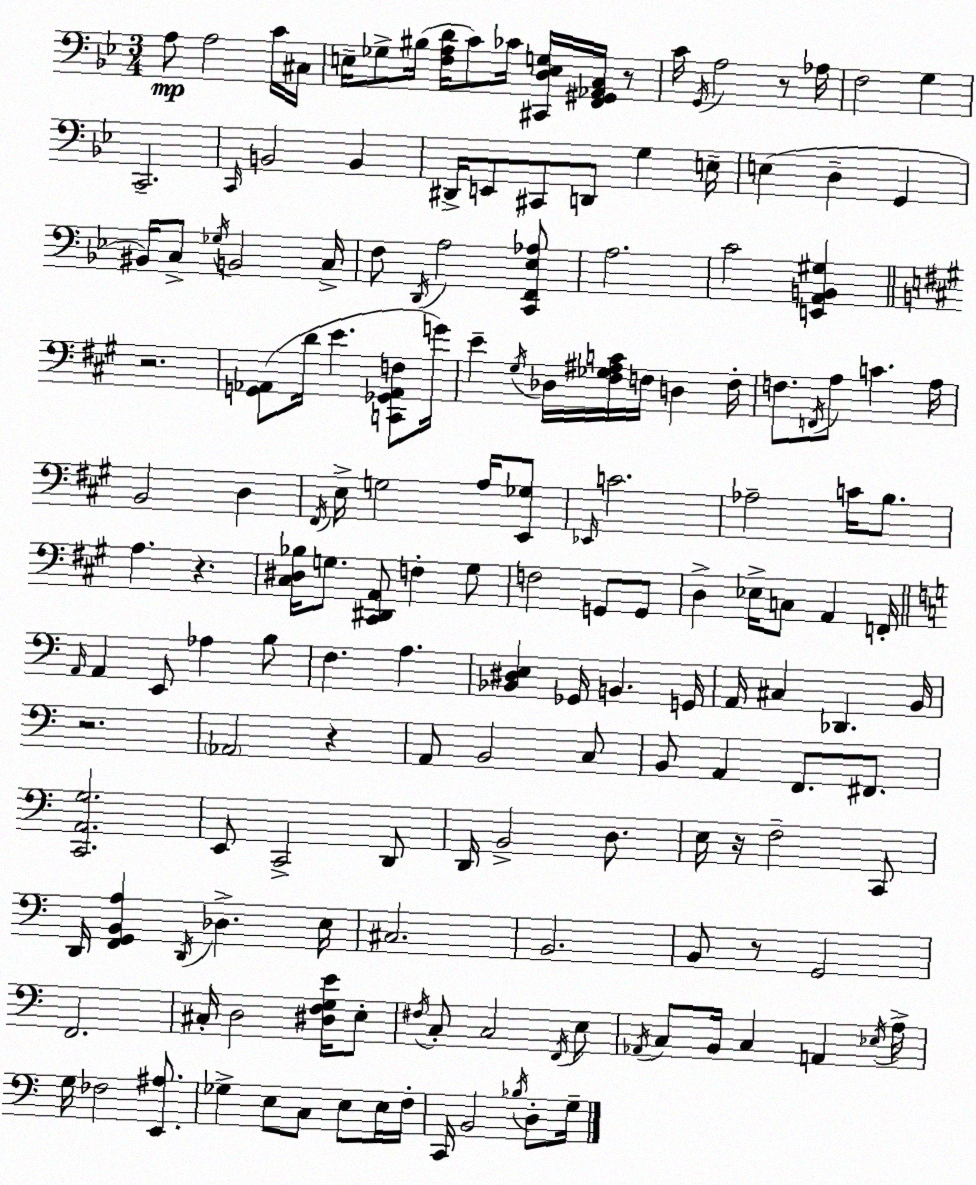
X:1
T:
M:3/4
L:1/8
K:Gm clef=bass
!mp!A, A,4 C/2 ^C,/2 | !tenuto!=E,/2 !accent!_G, (^B,/2 [F,A,D]/2 C) _C/2 [^C,,D,=E,=G,]/2 [F,,^G,,_A,,=C,]/2 z | C/2 {/G,,/2} A,4 z _A,/2 | F,4 G,2 |
!tenuto!C,,6 | {C,,/2} =B,,4 =B,,2 | !accent!^D,,/2 =E,, ^C,, =D,, G,2 !tenuto!=E,/2 | (=E,2 !tenuto!D,2 G,,2 |
^B,,/2) !accent!C, {/_G,/2} =B,,4 !accent!C,/2 | F, {/D,,/2} A,4 [C,,F,,E,_A,] | A,6 | C4 [=E,,A,,=B,,^G,]2 ||
K:A clef=bass
z6 | ([=G,,_A,,] D/2 E3 [=C,,_G,,_A,,=F,] =G/2) | !tenuto!E2 {/G,/2} _D,/2 [F,_G,^A,=C]/2 =F,/2 =D,2 .=F,/2 | =F,3/2 {/=F,,/2} A, =C3 A,/2 |
B,,4 D,2 | {/F,,/2} !accent!E,/2 =G,4 A,/2 [E,,_G,] | {_E,,/2} =C6 | !tenuto!_A,4 =C/2 B,3/2 |
A,3 z3 | [C,^D,_B,]/2 =G,3/2 [C,,^D,,A,,] .=F,2 =G, | =F,4 =G,, =G,, | !accent!D,2 !accent!_E,/2 =C, A,,2 .=F,,/2 ||
K:Am clef=bass
{A,,/2} A,,2 E,, _A,2 B, | F,3 A,3 | [_B,,^D,E,]2 _G,,/2 =B,,3 =G,,/2 | A,,/2 ^C,2 _D,,3 B,,/2 |
z6 | _A,,4 z2 | A,, B,,4 C, | B,, A,,2 F,,3/2 ^F,,3/2 |
[C,,A,,G,]6 | E,, !accent!C,,4 D,, | D,,/2 !accent!B,,4 D,3/2 | E,/2 z/2 !tenuto!F,4 C,, |
D,,/2 [F,,G,,B,,A,]2 {/D,,/2} !accent!_D,3 E,/2 | ^C,6 | B,,6 | B,, z G,,4 |
F,,6 | .^C,/2 D,4 [^D,F,G,E]/2 .E, | {/^F,/2} .C, C,4 {/=F,,/2} E, | {/_A,,/2} C, B,,/2 C,2 =A,,2 {/_E,/2} !accent!=A,/2 |
G,/2 _F,4 [E,,^A,]3/2 | !accent!_G,2 E, C, E, E,/2 .F,/2 | C,,/2 B,,4 {/_B,/2} .D, !tenuto!G,/2 |]